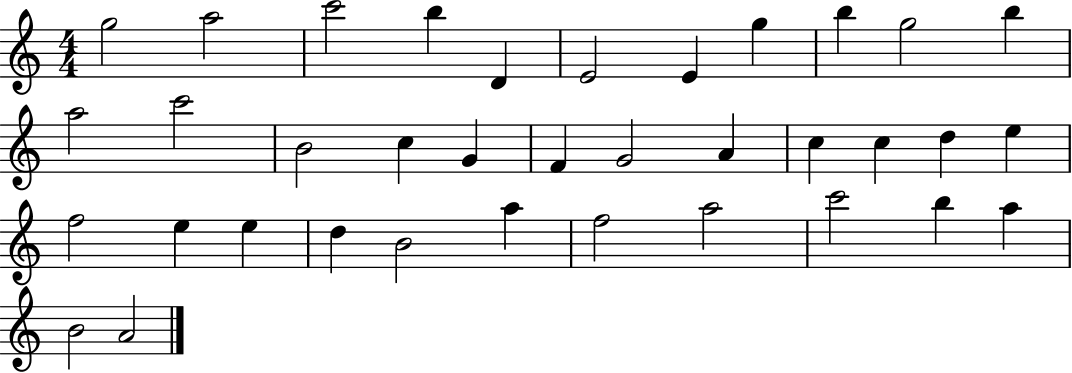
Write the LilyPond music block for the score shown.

{
  \clef treble
  \numericTimeSignature
  \time 4/4
  \key c \major
  g''2 a''2 | c'''2 b''4 d'4 | e'2 e'4 g''4 | b''4 g''2 b''4 | \break a''2 c'''2 | b'2 c''4 g'4 | f'4 g'2 a'4 | c''4 c''4 d''4 e''4 | \break f''2 e''4 e''4 | d''4 b'2 a''4 | f''2 a''2 | c'''2 b''4 a''4 | \break b'2 a'2 | \bar "|."
}